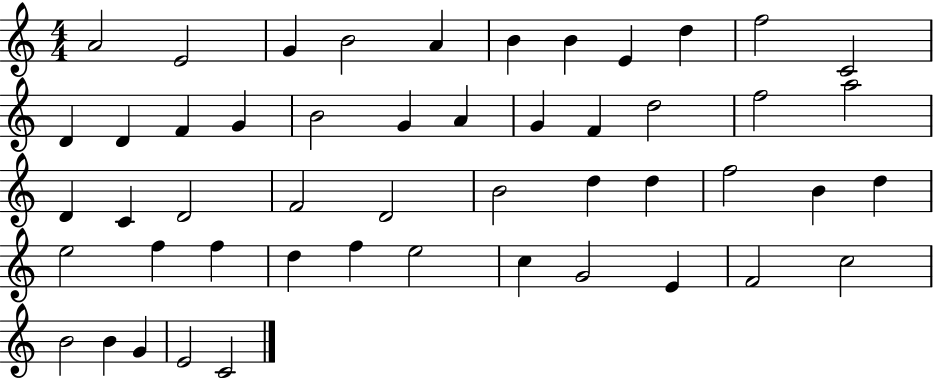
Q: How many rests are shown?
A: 0